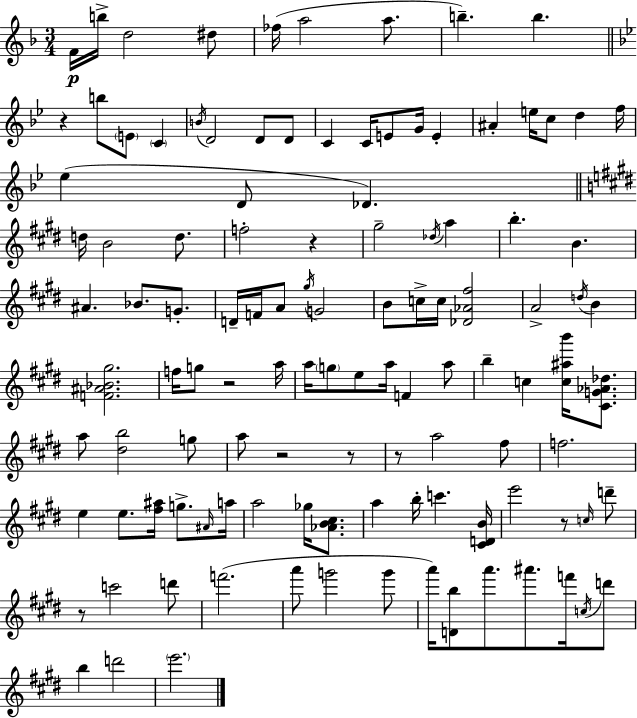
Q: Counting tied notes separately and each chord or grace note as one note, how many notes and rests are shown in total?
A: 114